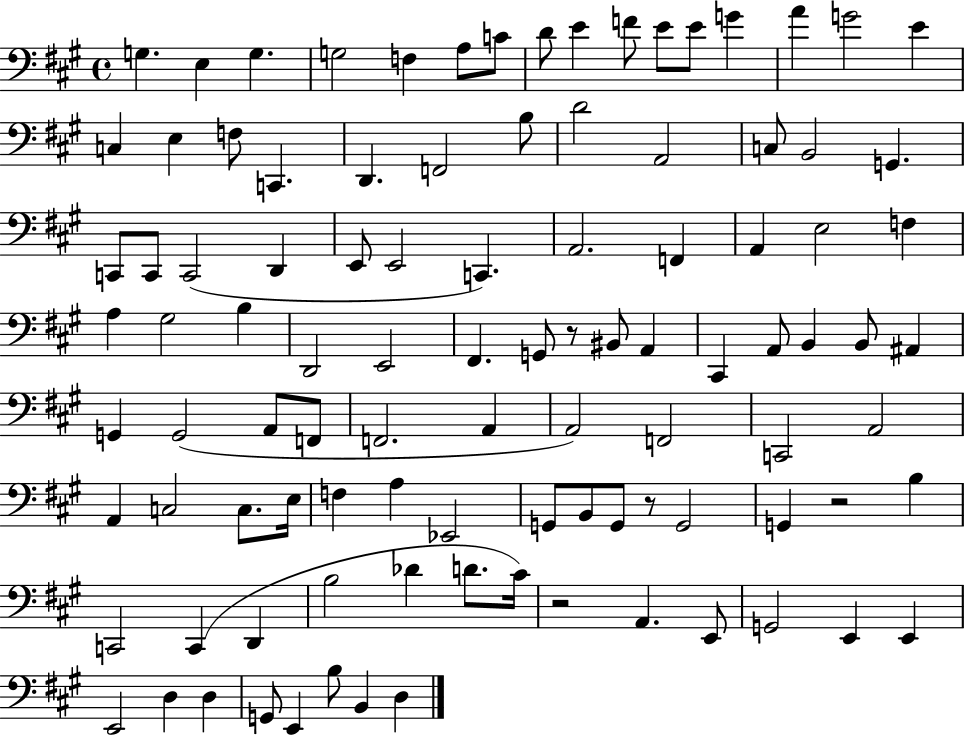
{
  \clef bass
  \time 4/4
  \defaultTimeSignature
  \key a \major
  g4. e4 g4. | g2 f4 a8 c'8 | d'8 e'4 f'8 e'8 e'8 g'4 | a'4 g'2 e'4 | \break c4 e4 f8 c,4. | d,4. f,2 b8 | d'2 a,2 | c8 b,2 g,4. | \break c,8 c,8 c,2( d,4 | e,8 e,2 c,4.) | a,2. f,4 | a,4 e2 f4 | \break a4 gis2 b4 | d,2 e,2 | fis,4. g,8 r8 bis,8 a,4 | cis,4 a,8 b,4 b,8 ais,4 | \break g,4 g,2( a,8 f,8 | f,2. a,4 | a,2) f,2 | c,2 a,2 | \break a,4 c2 c8. e16 | f4 a4 ees,2 | g,8 b,8 g,8 r8 g,2 | g,4 r2 b4 | \break c,2 c,4( d,4 | b2 des'4 d'8. cis'16) | r2 a,4. e,8 | g,2 e,4 e,4 | \break e,2 d4 d4 | g,8 e,4 b8 b,4 d4 | \bar "|."
}